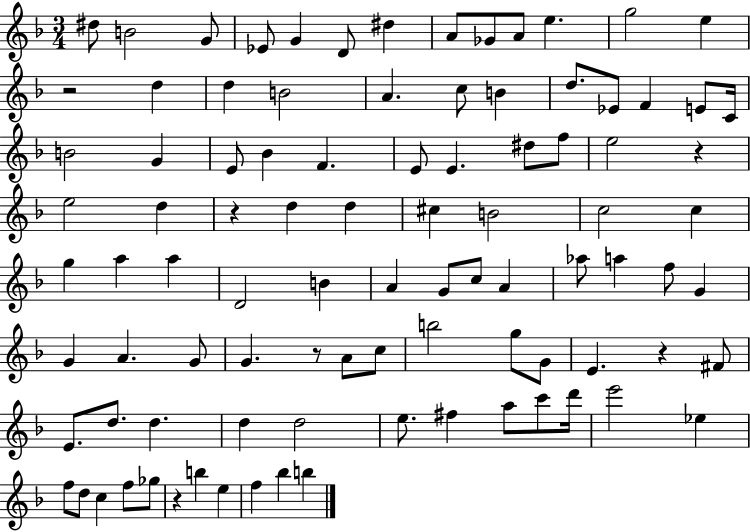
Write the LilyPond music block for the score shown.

{
  \clef treble
  \numericTimeSignature
  \time 3/4
  \key f \major
  dis''8 b'2 g'8 | ees'8 g'4 d'8 dis''4 | a'8 ges'8 a'8 e''4. | g''2 e''4 | \break r2 d''4 | d''4 b'2 | a'4. c''8 b'4 | d''8. ees'8 f'4 e'8 c'16 | \break b'2 g'4 | e'8 bes'4 f'4. | e'8 e'4. dis''8 f''8 | e''2 r4 | \break e''2 d''4 | r4 d''4 d''4 | cis''4 b'2 | c''2 c''4 | \break g''4 a''4 a''4 | d'2 b'4 | a'4 g'8 c''8 a'4 | aes''8 a''4 f''8 g'4 | \break g'4 a'4. g'8 | g'4. r8 a'8 c''8 | b''2 g''8 g'8 | e'4. r4 fis'8 | \break e'8. d''8. d''4. | d''4 d''2 | e''8. fis''4 a''8 c'''8 d'''16 | e'''2 ees''4 | \break f''8 d''8 c''4 f''8 ges''8 | r4 b''4 e''4 | f''4 bes''4 b''4 | \bar "|."
}